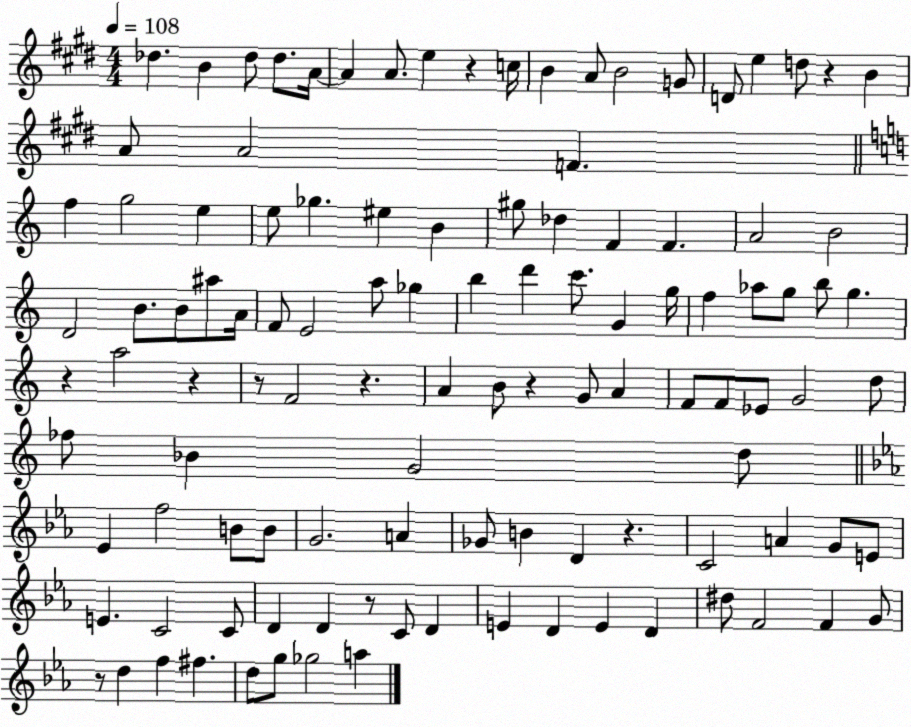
X:1
T:
M:4/4
L:1/8
Q:1/4=108
K:E
_d3 B2 _d _d3/2 A/2- | A2 A3/2 e2 z2 =c/2 | B2 A B4 =G | =D e2 =d z2 B2 |
A A4 =F3 ||
K:C
f2 g4 e2 | e _g3 ^e2 B2 | ^g _d2 F2 F3 | A4 B4 |
D4 B3/2 B ^a =A/2 | F E4 a _g2 | b2 d'2 c'3/2 G2 g/2 | f2 _a g b g3 |
z2 a4 z2 | z F4 z3 | A2 B z2 G A2 | F F _E G4 d |
_f _B2 G4 d ||
K:Cm
E2 f4 =B =B | G6 =A2 | _G =B2 D2 z3 | C4 =A2 G =E |
=E3 C4 C | D2 D2 z C D2 | =E2 D2 =E2 D2 | ^d F4 F2 G |
z d2 f2 ^f3 | d g _g4 =a2 |]